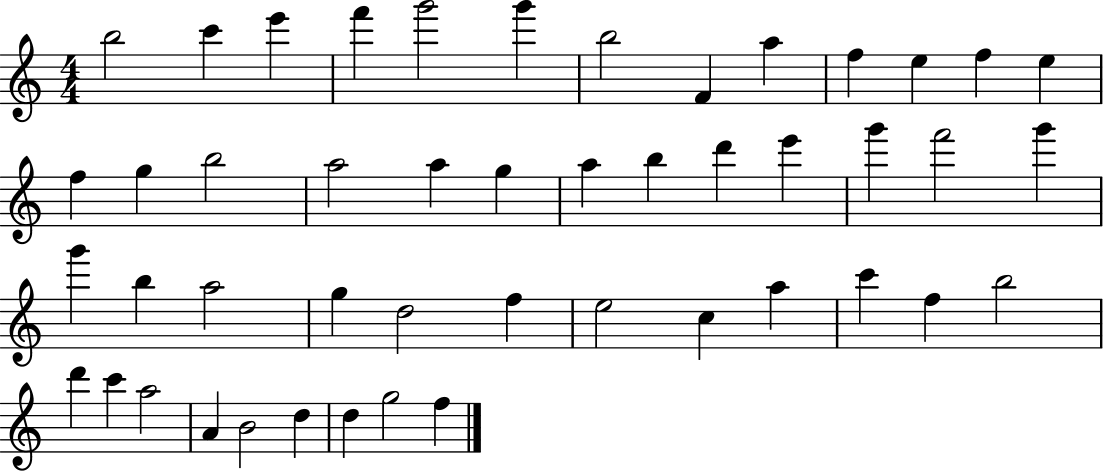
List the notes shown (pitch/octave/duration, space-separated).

B5/h C6/q E6/q F6/q G6/h G6/q B5/h F4/q A5/q F5/q E5/q F5/q E5/q F5/q G5/q B5/h A5/h A5/q G5/q A5/q B5/q D6/q E6/q G6/q F6/h G6/q G6/q B5/q A5/h G5/q D5/h F5/q E5/h C5/q A5/q C6/q F5/q B5/h D6/q C6/q A5/h A4/q B4/h D5/q D5/q G5/h F5/q